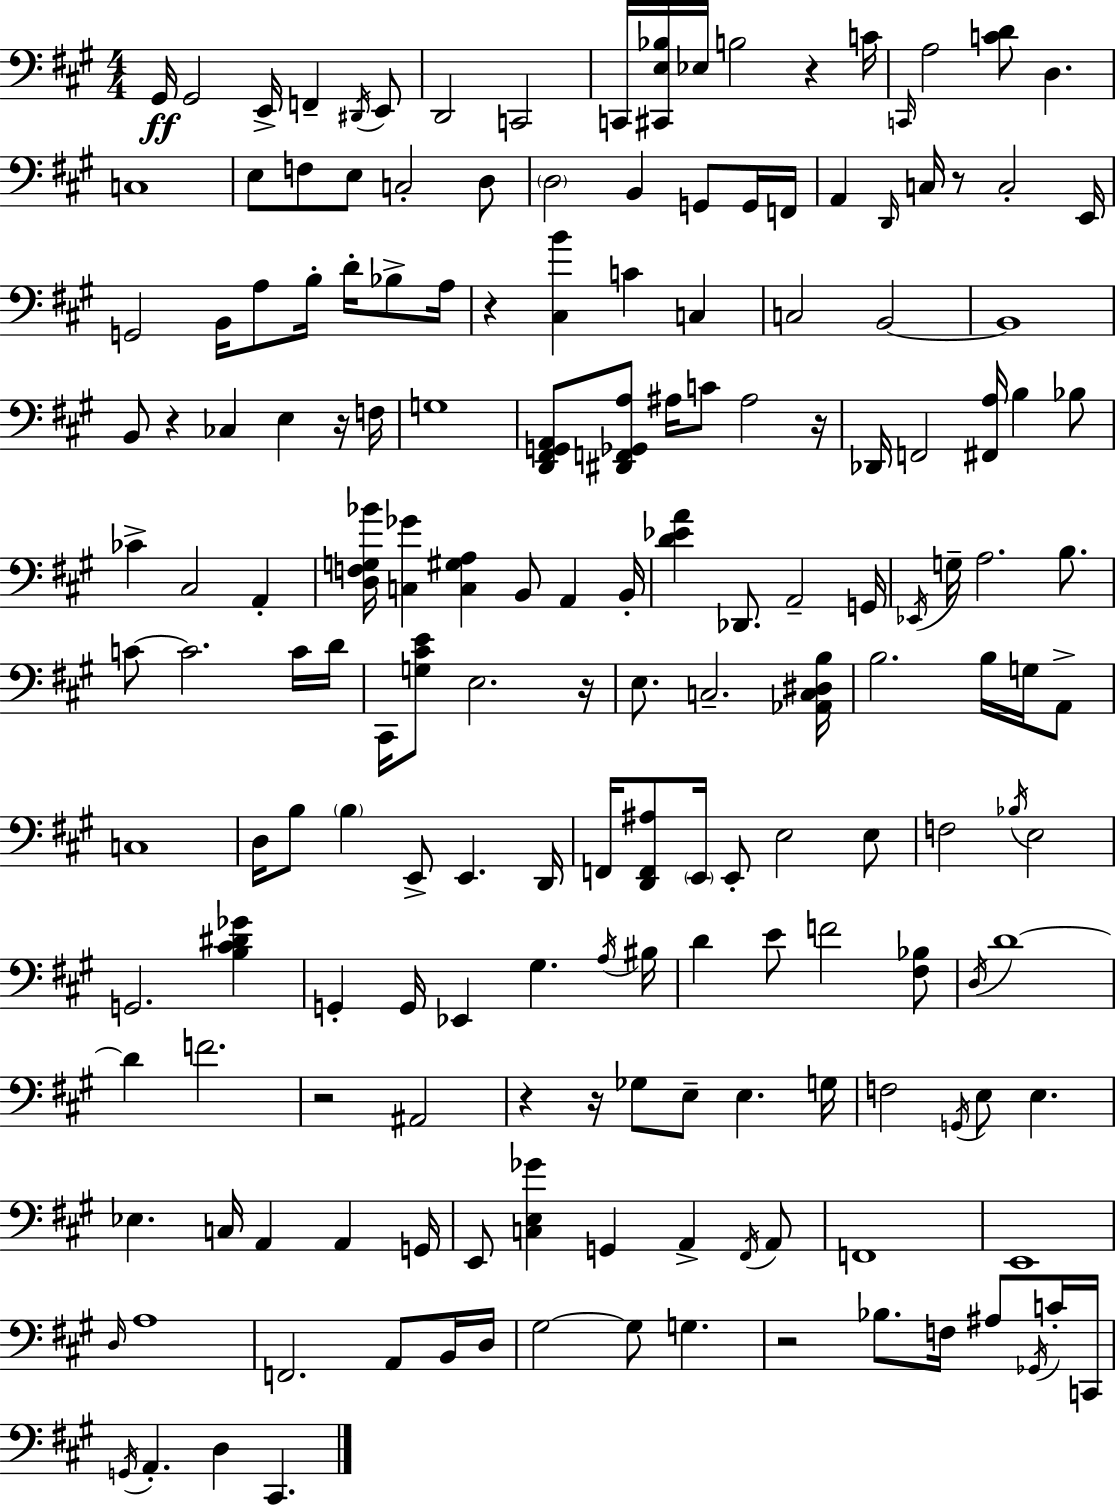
G#2/s G#2/h E2/s F2/q {D#2/s} E2/e D2/h C2/h C2/s [C#2,E3,Bb3]/s Eb3/s B3/h R/q C4/s {C2/s} A3/h [C4,D4]/e D3/q. C3/w E3/e F3/e E3/e C3/h D3/e D3/h B2/q G2/e G2/s F2/s A2/q {D2/s} C3/s R/e C3/h E2/s G2/h B2/s A3/e B3/s D4/s Bb3/e A3/s R/q [C#3,B4]/q C4/q C3/q C3/h B2/h B2/w B2/e R/q Cb3/q E3/q R/s F3/s G3/w [D2,F#2,G2,A2]/e [D#2,F2,Gb2,A3]/e A#3/s C4/e A#3/h R/s Db2/s F2/h [F#2,A3]/s B3/q Bb3/e Cb4/q C#3/h A2/q [D3,F3,G3,Bb4]/s [C3,Gb4]/q [C3,G#3,A3]/q B2/e A2/q B2/s [D4,Eb4,A4]/q Db2/e. A2/h G2/s {Eb2/s} G3/s A3/h. B3/e. C4/e C4/h. C4/s D4/s C#2/s [G3,C#4,E4]/e E3/h. R/s E3/e. C3/h. [Ab2,C3,D#3,B3]/s B3/h. B3/s G3/s A2/e C3/w D3/s B3/e B3/q E2/e E2/q. D2/s F2/s [D2,F2,A#3]/e E2/s E2/e E3/h E3/e F3/h {Bb3/s} E3/h G2/h. [B3,C#4,D#4,Gb4]/q G2/q G2/s Eb2/q G#3/q. {A3/s} B#3/s D4/q E4/e F4/h [F#3,Bb3]/e {D3/s} D4/w D4/q F4/h. R/h A#2/h R/q R/s Gb3/e E3/e E3/q. G3/s F3/h {G2/s} E3/e E3/q. Eb3/q. C3/s A2/q A2/q G2/s E2/e [C3,E3,Gb4]/q G2/q A2/q {F#2/s} A2/e F2/w E2/w {D3/s} A3/w F2/h. A2/e B2/s D3/s G#3/h G#3/e G3/q. R/h Bb3/e. F3/s A#3/e {Gb2/s} C4/s C2/s {G2/s} A2/q. D3/q C#2/q.